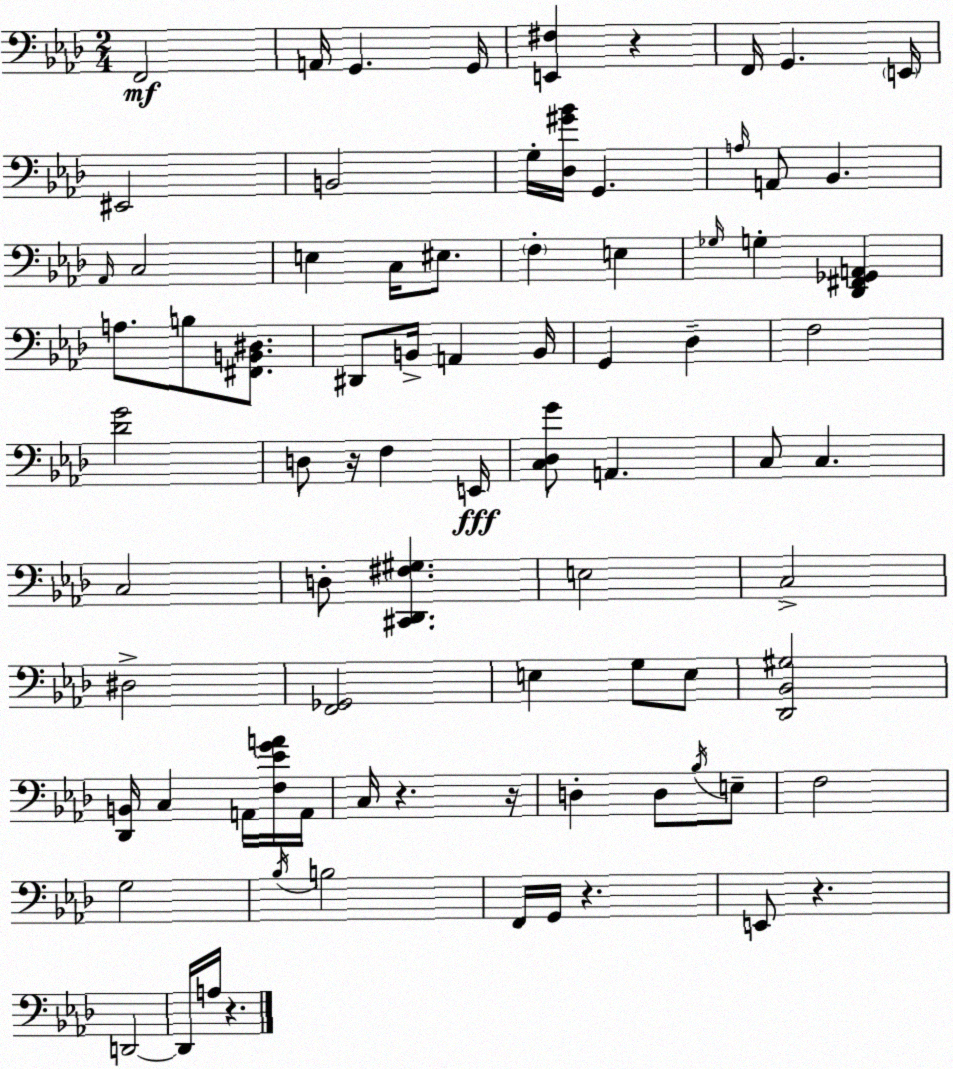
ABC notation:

X:1
T:
M:2/4
L:1/8
K:Ab clef=bass
!mf!F,,4 | =A,,/2 G,,3 G,,/2 | [=E,,^F,]2 z2 | F,,/2 G,,3 =E,,/2 |
^E,,4 | =B,,4 | .G,/2 [D,^GB]/2 =G,,3 | {=A,/2} =A,, B,,3 |
{A,,/2} C,4 | =E,2 C,/2 ^E,3/2 | .F,2 =E,2 | {_G,/2} .=G,2 [D,,^F,,_G,,=A,,]2 |
=A,3/2 =B, [^F,,=B,,^D,]3/2 | ^D,, !accent!=B,,/2 =A,,2 =B,,/2 | G,,2 !tenuto!D,2 | F,4 |
[DG]4 | =D, z/2 F,2 !fff!=E,,/2 | [C,D,G] =A,,3 | C, C,3 |
C,4 | .=D, [^C,,_D,,^F,^G,]3 | =E,4 | !accent!C,4 |
!accent!^D,4 | [F,,_G,,]4 | =E,2 G, =E, | [D,,B,,^G,]4 |
[D,,=B,,]/2 C,2 =A,,/2 [F,EG=A]/2 =A,,/2 | C,/2 z3 z/2 | .=D,2 =D, {/B,/2} !tenuto!=E, | F,4 |
G,4 | {/B,/2} =B,4 | F,,/2 G,,/2 z3 | =E,, z3 |
=D,,4- | =D,,/2 =A,/2 z3 |]